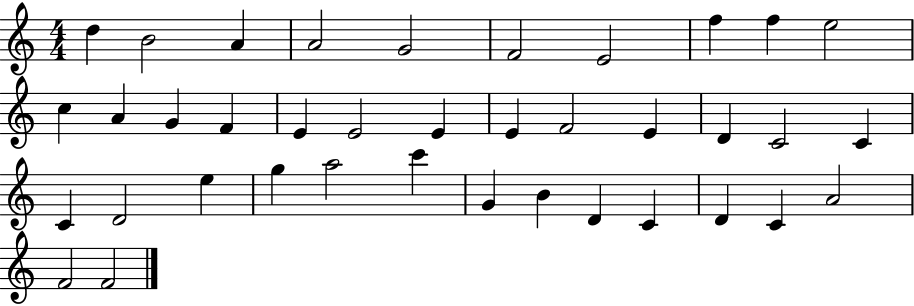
{
  \clef treble
  \numericTimeSignature
  \time 4/4
  \key c \major
  d''4 b'2 a'4 | a'2 g'2 | f'2 e'2 | f''4 f''4 e''2 | \break c''4 a'4 g'4 f'4 | e'4 e'2 e'4 | e'4 f'2 e'4 | d'4 c'2 c'4 | \break c'4 d'2 e''4 | g''4 a''2 c'''4 | g'4 b'4 d'4 c'4 | d'4 c'4 a'2 | \break f'2 f'2 | \bar "|."
}